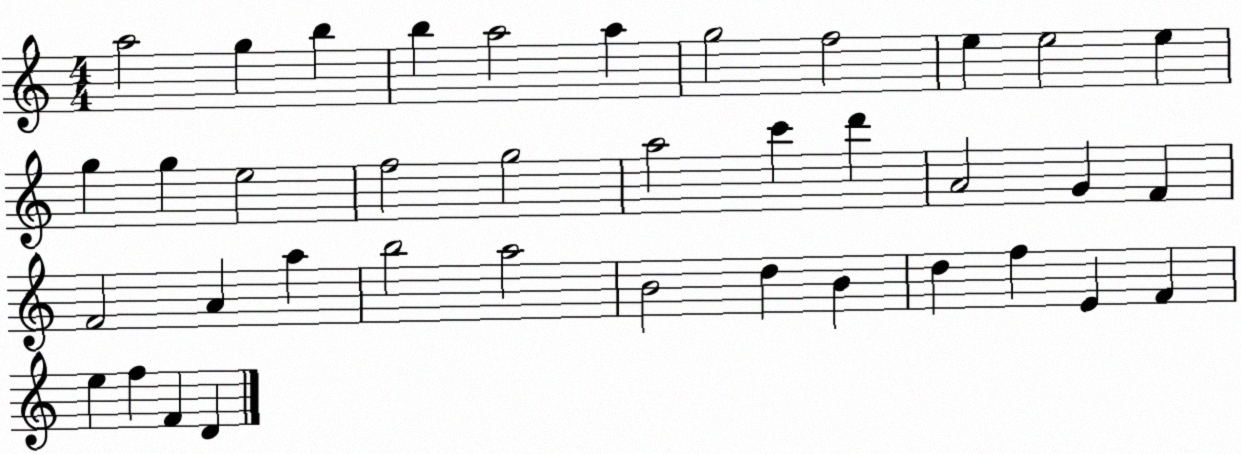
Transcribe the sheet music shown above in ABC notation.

X:1
T:
M:4/4
L:1/8
K:C
a4 g2 b2 | b2 a4 a2 | g4 f4 | e2 e4 e2 |
g2 g2 e4 | f4 g4 | a4 c'2 d'2 | A4 G2 F2 |
F4 A2 a2 | b4 a4 | B4 d2 B2 | d2 f2 E2 F2 |
e2 f2 F2 D2 |]